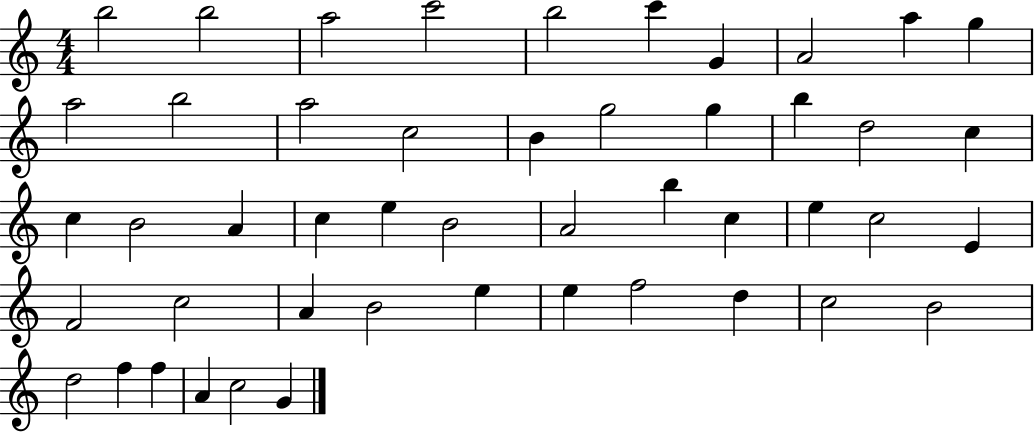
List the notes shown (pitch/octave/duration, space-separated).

B5/h B5/h A5/h C6/h B5/h C6/q G4/q A4/h A5/q G5/q A5/h B5/h A5/h C5/h B4/q G5/h G5/q B5/q D5/h C5/q C5/q B4/h A4/q C5/q E5/q B4/h A4/h B5/q C5/q E5/q C5/h E4/q F4/h C5/h A4/q B4/h E5/q E5/q F5/h D5/q C5/h B4/h D5/h F5/q F5/q A4/q C5/h G4/q